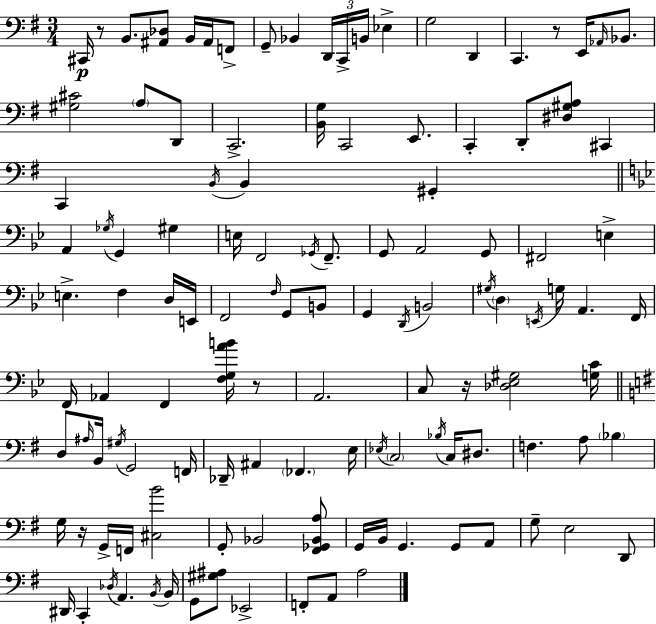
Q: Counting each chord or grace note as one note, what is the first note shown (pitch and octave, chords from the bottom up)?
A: C#2